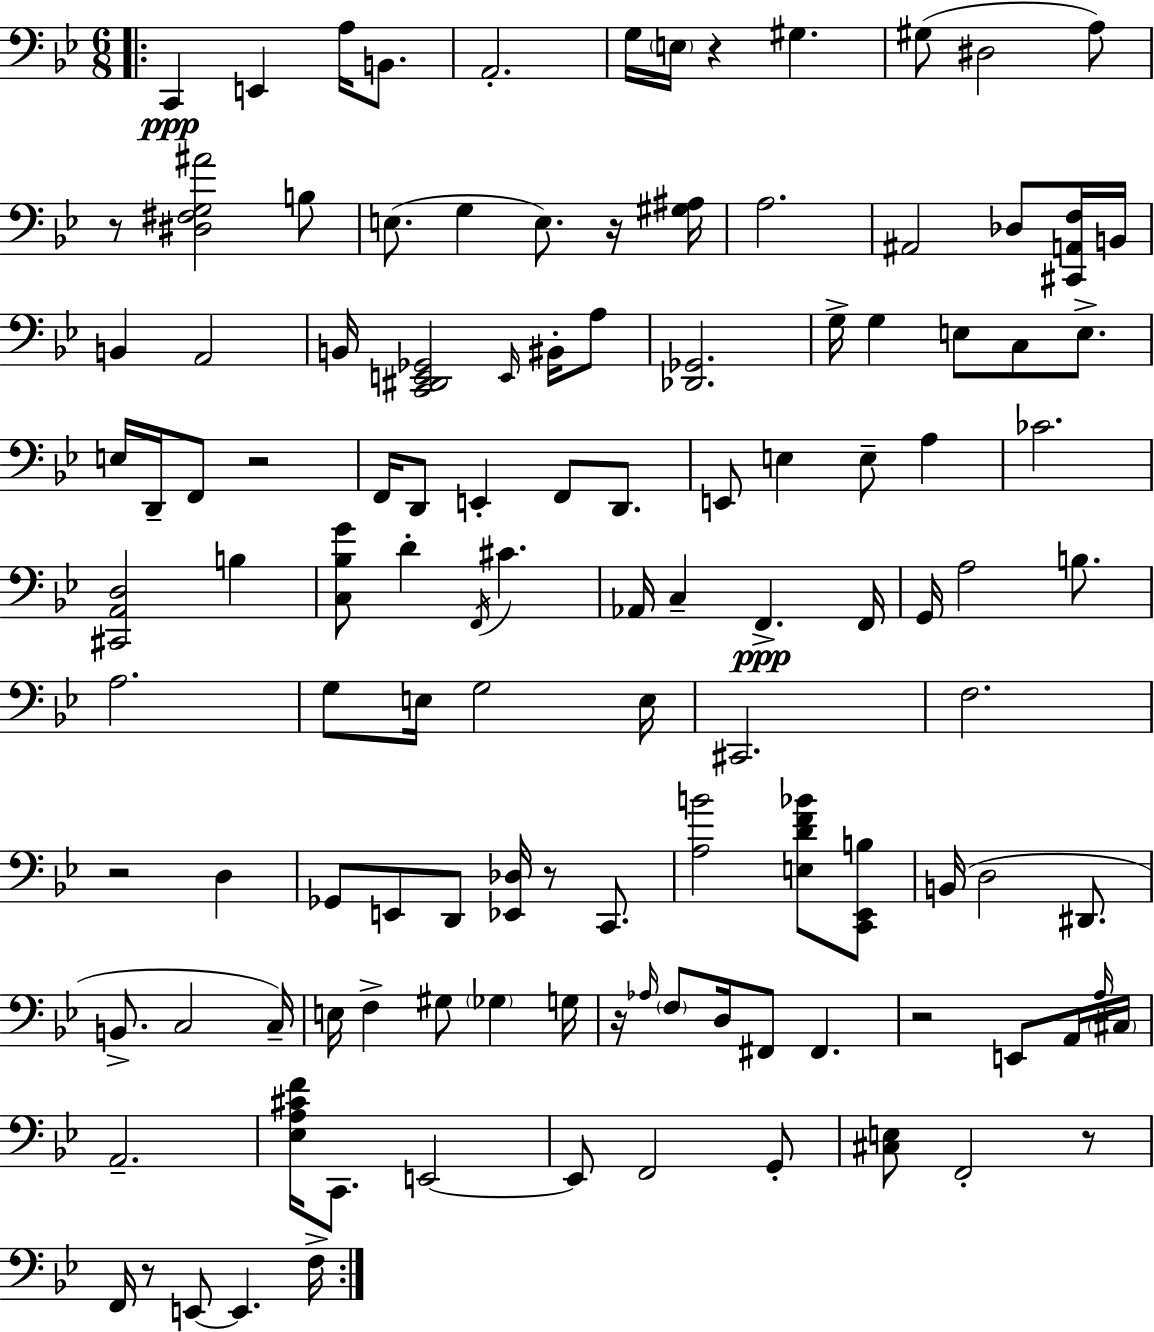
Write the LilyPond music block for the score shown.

{
  \clef bass
  \numericTimeSignature
  \time 6/8
  \key bes \major
  \repeat volta 2 { \bar ".|:" c,4\ppp e,4 a16 b,8. | a,2.-. | g16 \parenthesize e16 r4 gis4. | gis8( dis2 a8) | \break r8 <dis fis g ais'>2 b8 | e8.( g4 e8.) r16 <gis ais>16 | a2. | ais,2 des8 <cis, a, f>16 b,16 | \break b,4 a,2 | b,16 <c, dis, e, ges,>2 \grace { e,16 } bis,16-. a8 | <des, ges,>2. | g16-> g4 e8 c8 e8.-> | \break e16 d,16-- f,8 r2 | f,16 d,8 e,4-. f,8 d,8. | e,8 e4 e8-- a4 | ces'2. | \break <cis, a, d>2 b4 | <c bes g'>8 d'4-. \acciaccatura { f,16 } cis'4. | aes,16 c4-- f,4.->\ppp f,16 | g,16 a2 b8. | \break a2. | g8 e16 g2 e16 | cis,2. | f2. | \break r2 d4 | ges,8 e,8 d,8 <ees, des>16 r8 c,8. | <a b'>2 <e d' f' bes'>8 <c, ees, b>8 | b,16( d2 dis,8. | \break b,8.-> c2 c16--) | e16 f4-> gis8 \parenthesize ges4 g16 | r16 \grace { aes16 } \parenthesize f8 d16 fis,8 fis,4. | r2 e,8 a,16 \grace { a16 } \parenthesize cis16 | \break a,2.-- | <ees a cis' f'>16 c,8. e,2~ | e,8 f,2 g,8-. | <cis e>8 f,2-. r8 | \break f,16 r8 e,8~ e,4. f16-> | }
}